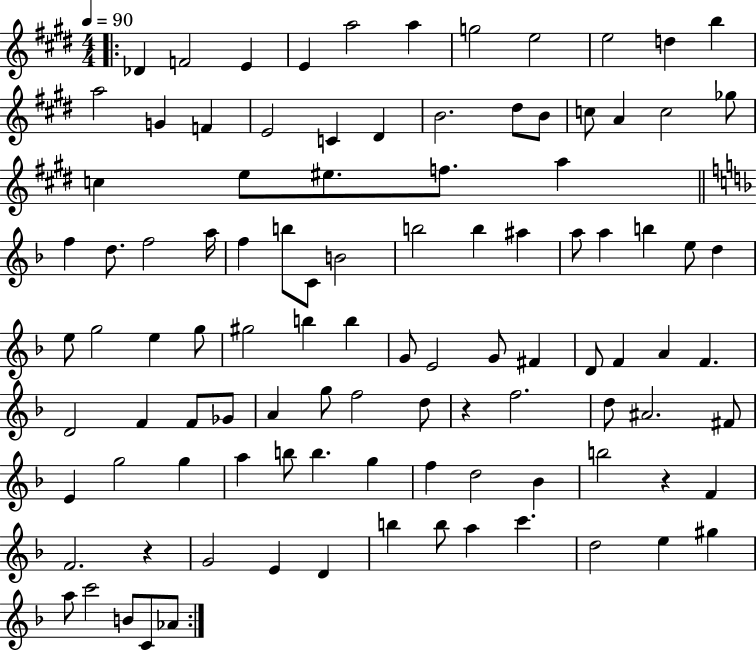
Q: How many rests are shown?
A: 3